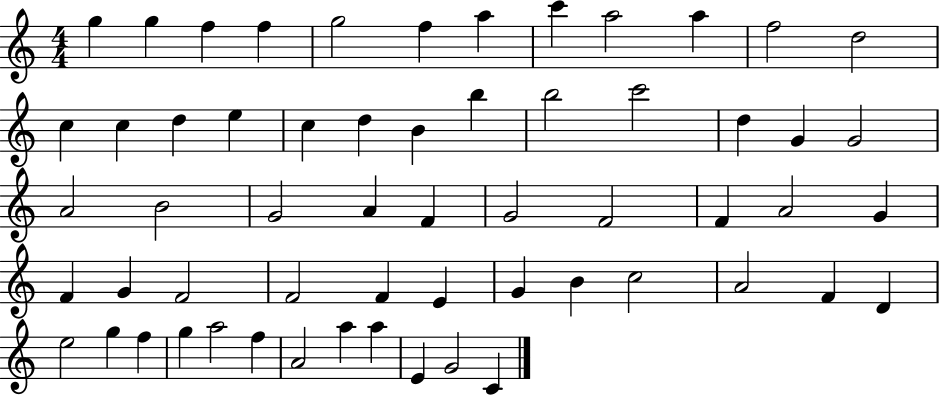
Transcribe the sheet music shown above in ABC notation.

X:1
T:
M:4/4
L:1/8
K:C
g2 g2 f2 f2 | g4 f2 a2 | c'2 a4 a2 | f4 d4 |
c2 c2 d2 e2 | c2 d2 B2 b2 | b4 c'4 | d2 G2 G4 |
A4 B4 | G4 A2 F2 | G4 F4 | F2 A4 G2 |
F2 G2 F4 | F4 F2 E2 | G2 B2 c4 | A4 F2 D2 |
e4 g2 f2 | g2 a4 f2 | A4 a2 a2 | E2 G4 C2 |]